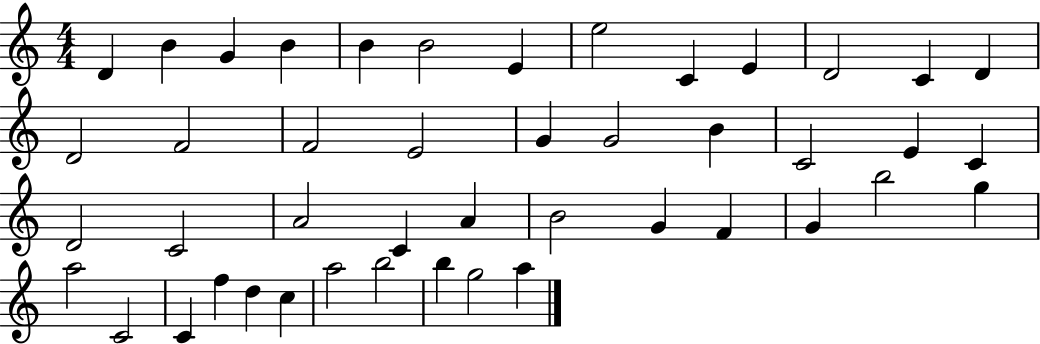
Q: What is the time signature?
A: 4/4